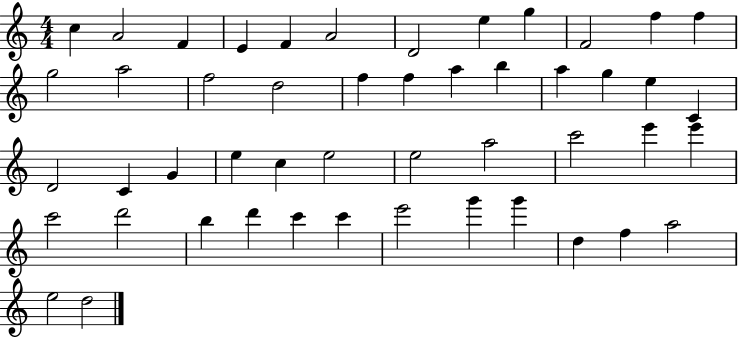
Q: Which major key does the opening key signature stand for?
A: C major